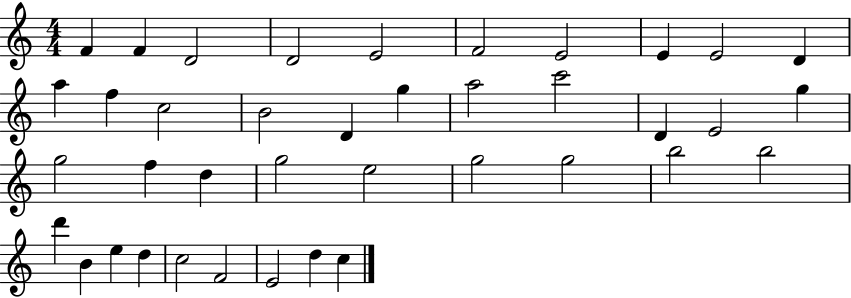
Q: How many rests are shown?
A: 0